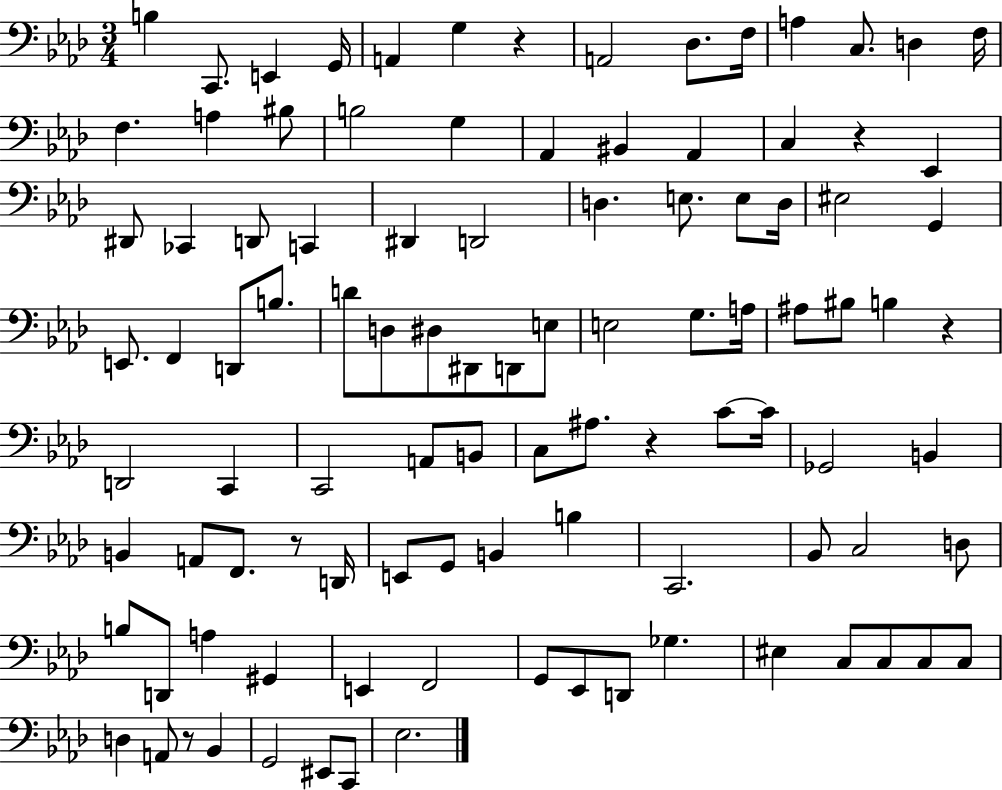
B3/q C2/e. E2/q G2/s A2/q G3/q R/q A2/h Db3/e. F3/s A3/q C3/e. D3/q F3/s F3/q. A3/q B#3/e B3/h G3/q Ab2/q B#2/q Ab2/q C3/q R/q Eb2/q D#2/e Cb2/q D2/e C2/q D#2/q D2/h D3/q. E3/e. E3/e D3/s E#3/h G2/q E2/e. F2/q D2/e B3/e. D4/e D3/e D#3/e D#2/e D2/e E3/e E3/h G3/e. A3/s A#3/e B#3/e B3/q R/q D2/h C2/q C2/h A2/e B2/e C3/e A#3/e. R/q C4/e C4/s Gb2/h B2/q B2/q A2/e F2/e. R/e D2/s E2/e G2/e B2/q B3/q C2/h. Bb2/e C3/h D3/e B3/e D2/e A3/q G#2/q E2/q F2/h G2/e Eb2/e D2/e Gb3/q. E#3/q C3/e C3/e C3/e C3/e D3/q A2/e R/e Bb2/q G2/h E#2/e C2/e Eb3/h.